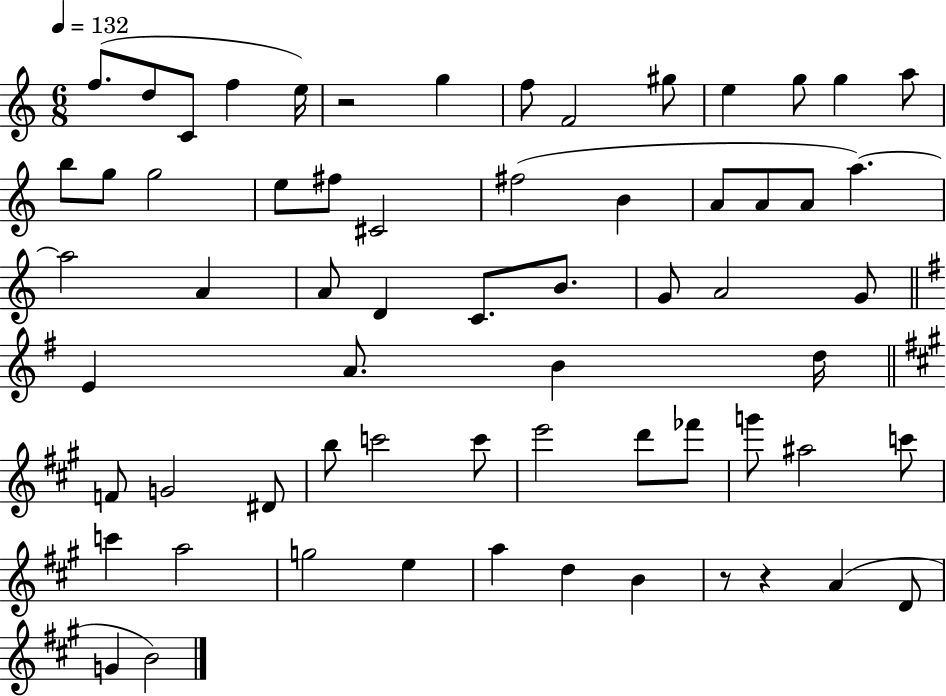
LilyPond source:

{
  \clef treble
  \numericTimeSignature
  \time 6/8
  \key c \major
  \tempo 4 = 132
  f''8.( d''8 c'8 f''4 e''16) | r2 g''4 | f''8 f'2 gis''8 | e''4 g''8 g''4 a''8 | \break b''8 g''8 g''2 | e''8 fis''8 cis'2 | fis''2( b'4 | a'8 a'8 a'8 a''4.~) | \break a''2 a'4 | a'8 d'4 c'8. b'8. | g'8 a'2 g'8 | \bar "||" \break \key e \minor e'4 a'8. b'4 d''16 | \bar "||" \break \key a \major f'8 g'2 dis'8 | b''8 c'''2 c'''8 | e'''2 d'''8 fes'''8 | g'''8 ais''2 c'''8 | \break c'''4 a''2 | g''2 e''4 | a''4 d''4 b'4 | r8 r4 a'4( d'8 | \break g'4 b'2) | \bar "|."
}